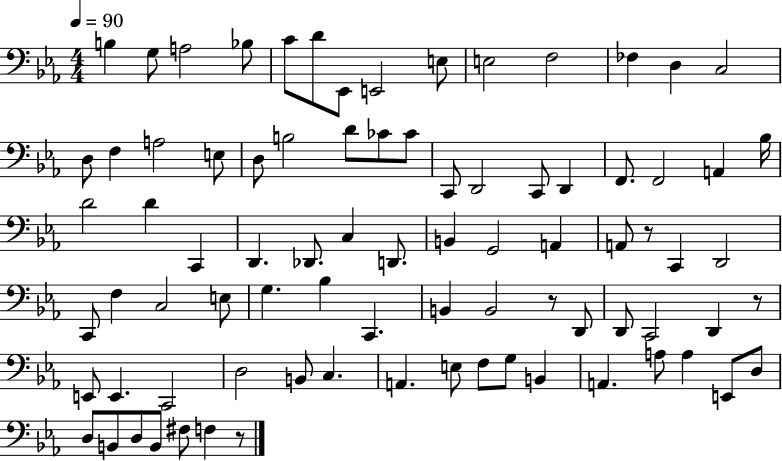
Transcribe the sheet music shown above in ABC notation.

X:1
T:
M:4/4
L:1/8
Q:1/4=90
K:Eb clef=bass
=B,2 G, =A,4 _B, | C D E,, =E,,4 =E, | =E,4 F,4 | _F,2 D,2 C,4 |
D, F,2 =A,4 =E, | D, =B,4 D _C _C | C,, D,,4 C,, D,,2 | F,,3/2 F,,4 =A,,2 B,/2 |
D4 D2 C,,2 | D,,3 _D,,3/2 C,2 =D,,3/2 | =B,,2 G,,4 =A,,2 | =A,, z C,,2 D,,4 |
C,, F,2 C,4 =E, | G,3 B,2 C,,3 | =B,,2 =B,,4 z D,, | D,, C,,4 D,,2 z |
=E,, =E,,3 C,,4 | D,4 =B,, C,3 | =A,,3 =E, F, G, =B,,2 | =A,,3 =A, =A,2 =E,, D, |
D, =B,, D, =B,, ^F, =F,2 z |]